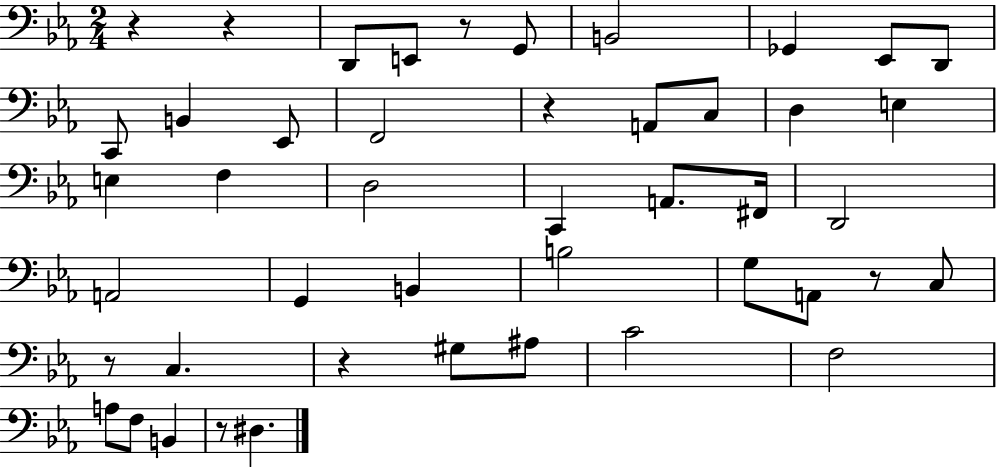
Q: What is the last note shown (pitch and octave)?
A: D#3